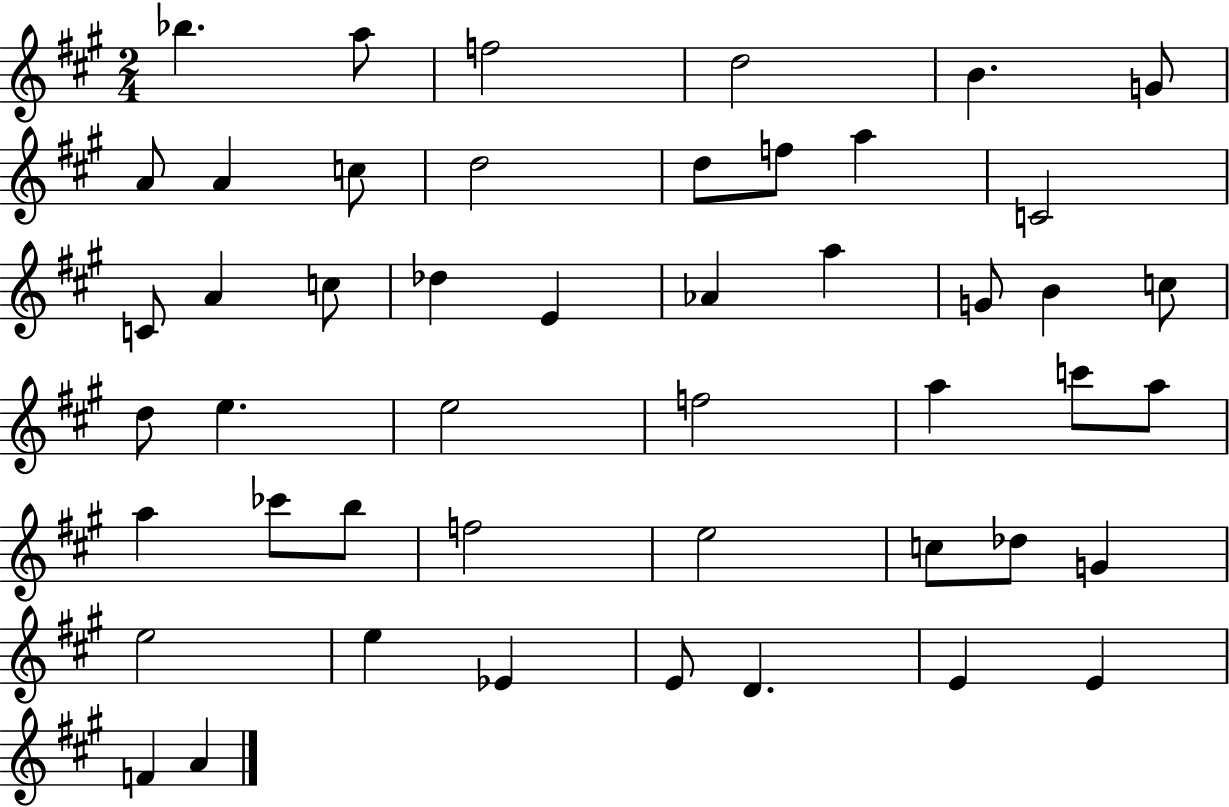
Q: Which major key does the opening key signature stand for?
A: A major